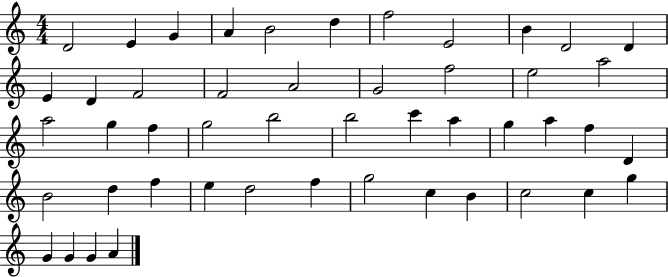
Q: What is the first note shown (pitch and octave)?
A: D4